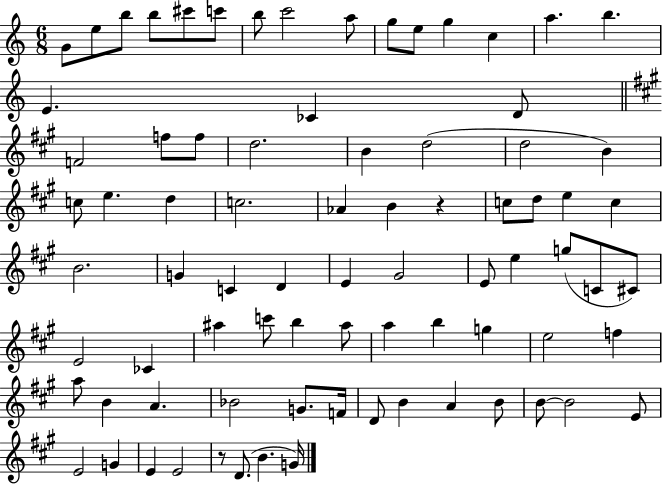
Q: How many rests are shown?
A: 2